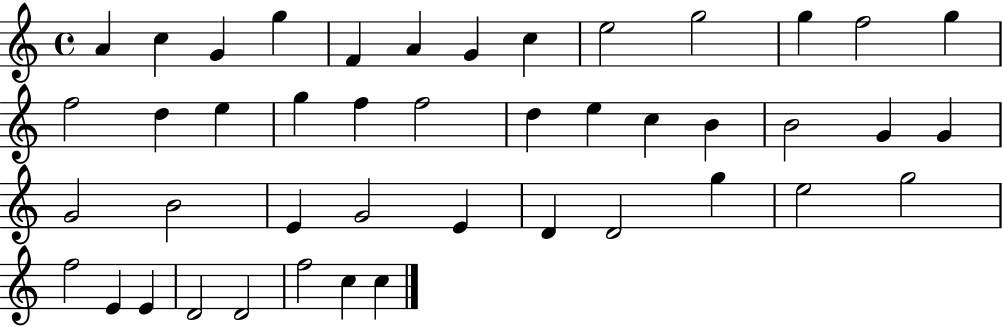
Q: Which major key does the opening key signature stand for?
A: C major